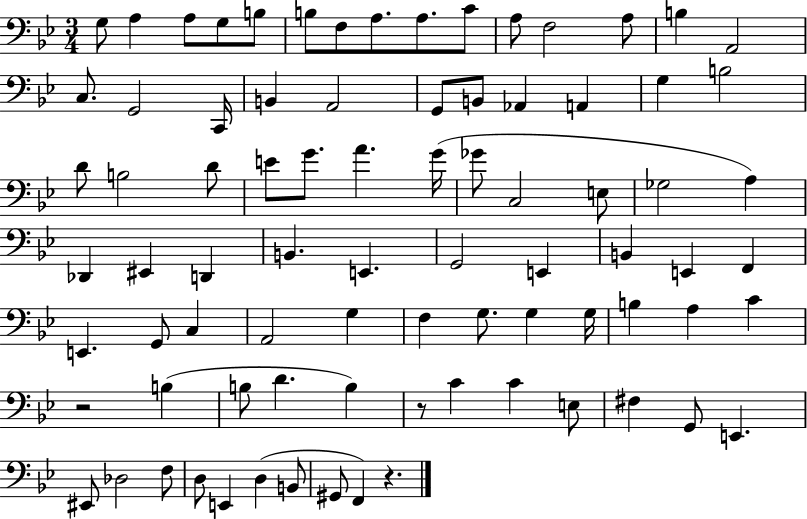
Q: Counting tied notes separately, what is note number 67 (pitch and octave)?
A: E3